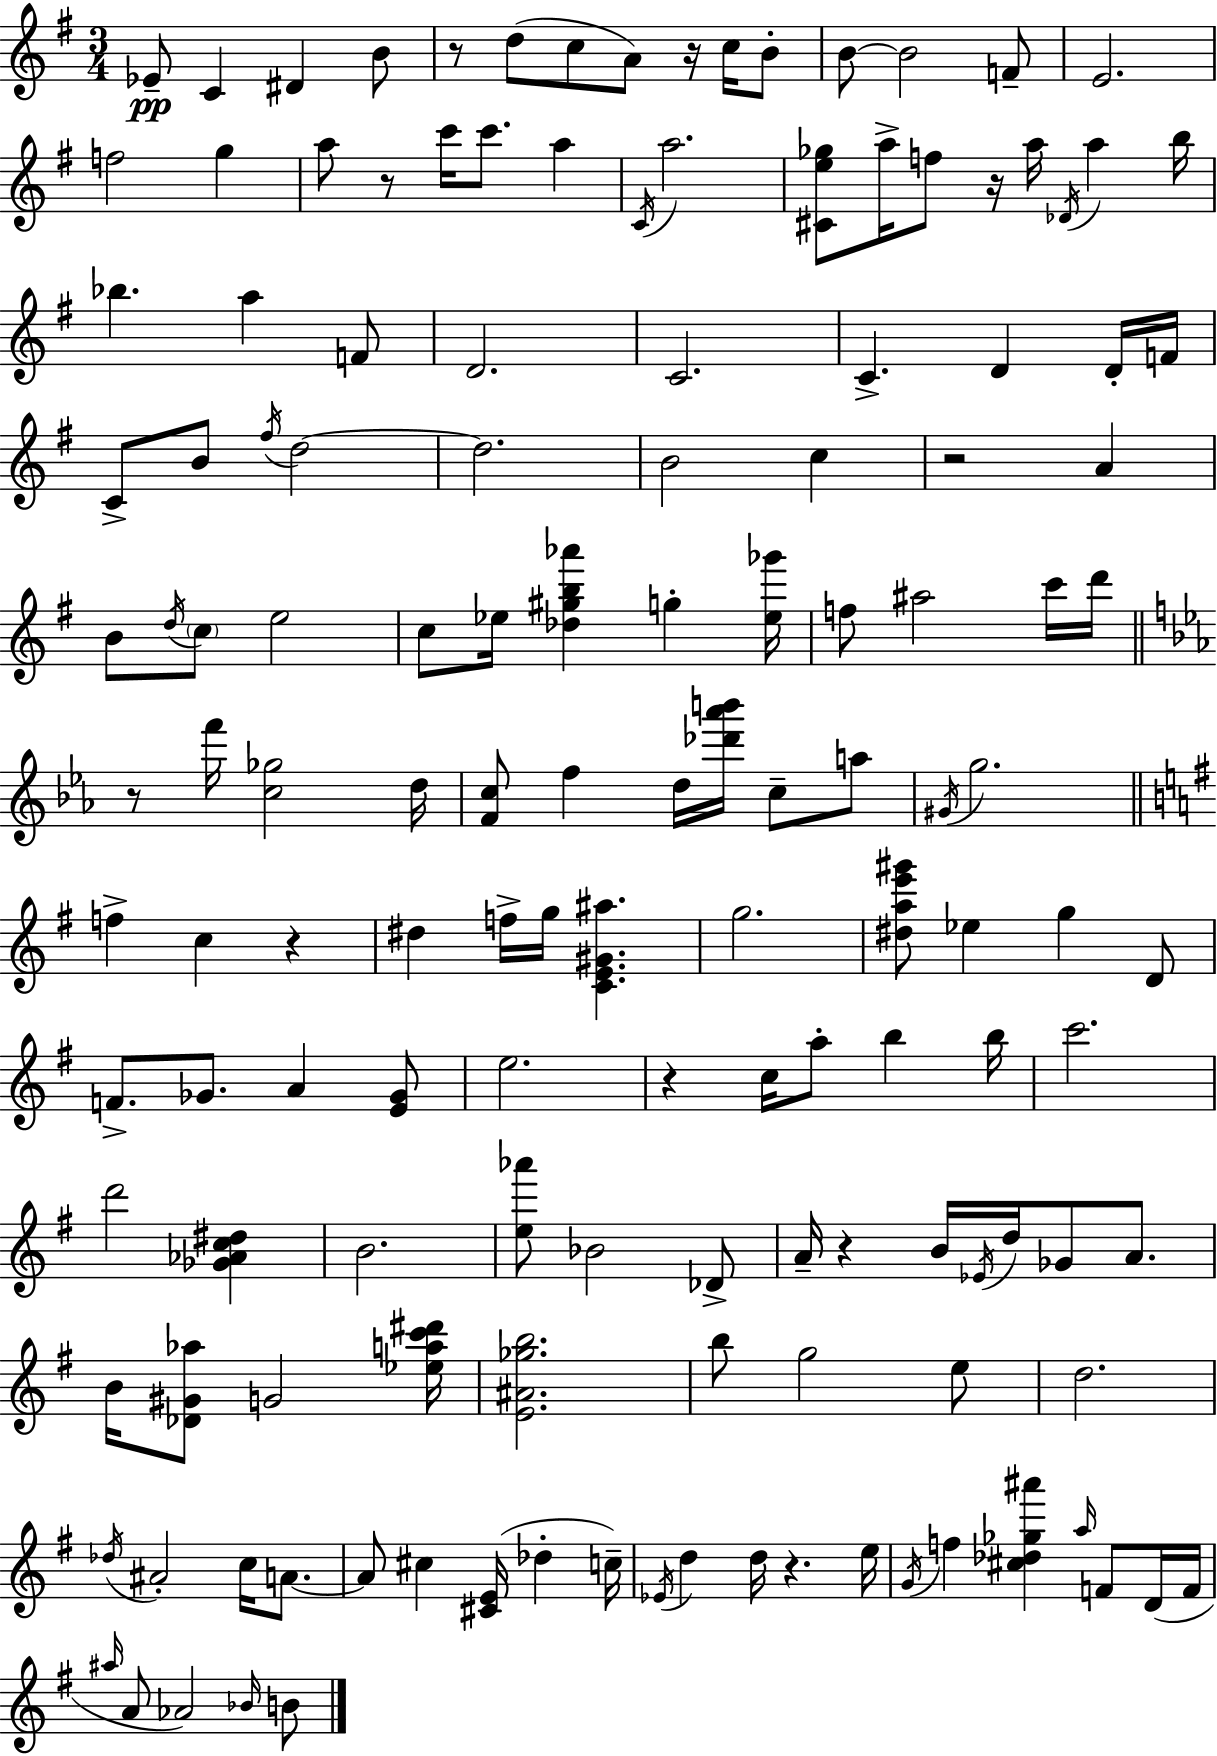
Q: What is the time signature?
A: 3/4